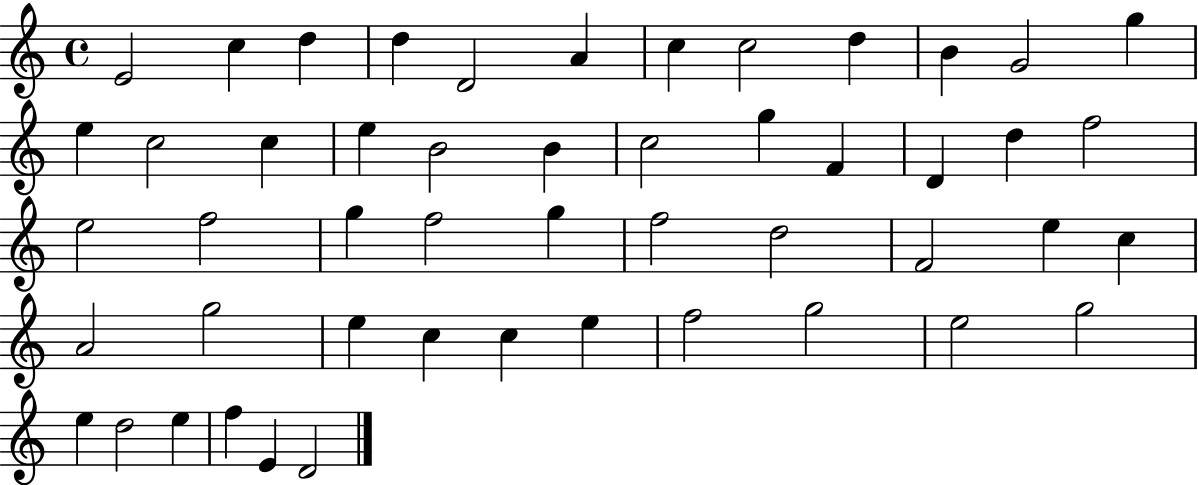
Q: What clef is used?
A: treble